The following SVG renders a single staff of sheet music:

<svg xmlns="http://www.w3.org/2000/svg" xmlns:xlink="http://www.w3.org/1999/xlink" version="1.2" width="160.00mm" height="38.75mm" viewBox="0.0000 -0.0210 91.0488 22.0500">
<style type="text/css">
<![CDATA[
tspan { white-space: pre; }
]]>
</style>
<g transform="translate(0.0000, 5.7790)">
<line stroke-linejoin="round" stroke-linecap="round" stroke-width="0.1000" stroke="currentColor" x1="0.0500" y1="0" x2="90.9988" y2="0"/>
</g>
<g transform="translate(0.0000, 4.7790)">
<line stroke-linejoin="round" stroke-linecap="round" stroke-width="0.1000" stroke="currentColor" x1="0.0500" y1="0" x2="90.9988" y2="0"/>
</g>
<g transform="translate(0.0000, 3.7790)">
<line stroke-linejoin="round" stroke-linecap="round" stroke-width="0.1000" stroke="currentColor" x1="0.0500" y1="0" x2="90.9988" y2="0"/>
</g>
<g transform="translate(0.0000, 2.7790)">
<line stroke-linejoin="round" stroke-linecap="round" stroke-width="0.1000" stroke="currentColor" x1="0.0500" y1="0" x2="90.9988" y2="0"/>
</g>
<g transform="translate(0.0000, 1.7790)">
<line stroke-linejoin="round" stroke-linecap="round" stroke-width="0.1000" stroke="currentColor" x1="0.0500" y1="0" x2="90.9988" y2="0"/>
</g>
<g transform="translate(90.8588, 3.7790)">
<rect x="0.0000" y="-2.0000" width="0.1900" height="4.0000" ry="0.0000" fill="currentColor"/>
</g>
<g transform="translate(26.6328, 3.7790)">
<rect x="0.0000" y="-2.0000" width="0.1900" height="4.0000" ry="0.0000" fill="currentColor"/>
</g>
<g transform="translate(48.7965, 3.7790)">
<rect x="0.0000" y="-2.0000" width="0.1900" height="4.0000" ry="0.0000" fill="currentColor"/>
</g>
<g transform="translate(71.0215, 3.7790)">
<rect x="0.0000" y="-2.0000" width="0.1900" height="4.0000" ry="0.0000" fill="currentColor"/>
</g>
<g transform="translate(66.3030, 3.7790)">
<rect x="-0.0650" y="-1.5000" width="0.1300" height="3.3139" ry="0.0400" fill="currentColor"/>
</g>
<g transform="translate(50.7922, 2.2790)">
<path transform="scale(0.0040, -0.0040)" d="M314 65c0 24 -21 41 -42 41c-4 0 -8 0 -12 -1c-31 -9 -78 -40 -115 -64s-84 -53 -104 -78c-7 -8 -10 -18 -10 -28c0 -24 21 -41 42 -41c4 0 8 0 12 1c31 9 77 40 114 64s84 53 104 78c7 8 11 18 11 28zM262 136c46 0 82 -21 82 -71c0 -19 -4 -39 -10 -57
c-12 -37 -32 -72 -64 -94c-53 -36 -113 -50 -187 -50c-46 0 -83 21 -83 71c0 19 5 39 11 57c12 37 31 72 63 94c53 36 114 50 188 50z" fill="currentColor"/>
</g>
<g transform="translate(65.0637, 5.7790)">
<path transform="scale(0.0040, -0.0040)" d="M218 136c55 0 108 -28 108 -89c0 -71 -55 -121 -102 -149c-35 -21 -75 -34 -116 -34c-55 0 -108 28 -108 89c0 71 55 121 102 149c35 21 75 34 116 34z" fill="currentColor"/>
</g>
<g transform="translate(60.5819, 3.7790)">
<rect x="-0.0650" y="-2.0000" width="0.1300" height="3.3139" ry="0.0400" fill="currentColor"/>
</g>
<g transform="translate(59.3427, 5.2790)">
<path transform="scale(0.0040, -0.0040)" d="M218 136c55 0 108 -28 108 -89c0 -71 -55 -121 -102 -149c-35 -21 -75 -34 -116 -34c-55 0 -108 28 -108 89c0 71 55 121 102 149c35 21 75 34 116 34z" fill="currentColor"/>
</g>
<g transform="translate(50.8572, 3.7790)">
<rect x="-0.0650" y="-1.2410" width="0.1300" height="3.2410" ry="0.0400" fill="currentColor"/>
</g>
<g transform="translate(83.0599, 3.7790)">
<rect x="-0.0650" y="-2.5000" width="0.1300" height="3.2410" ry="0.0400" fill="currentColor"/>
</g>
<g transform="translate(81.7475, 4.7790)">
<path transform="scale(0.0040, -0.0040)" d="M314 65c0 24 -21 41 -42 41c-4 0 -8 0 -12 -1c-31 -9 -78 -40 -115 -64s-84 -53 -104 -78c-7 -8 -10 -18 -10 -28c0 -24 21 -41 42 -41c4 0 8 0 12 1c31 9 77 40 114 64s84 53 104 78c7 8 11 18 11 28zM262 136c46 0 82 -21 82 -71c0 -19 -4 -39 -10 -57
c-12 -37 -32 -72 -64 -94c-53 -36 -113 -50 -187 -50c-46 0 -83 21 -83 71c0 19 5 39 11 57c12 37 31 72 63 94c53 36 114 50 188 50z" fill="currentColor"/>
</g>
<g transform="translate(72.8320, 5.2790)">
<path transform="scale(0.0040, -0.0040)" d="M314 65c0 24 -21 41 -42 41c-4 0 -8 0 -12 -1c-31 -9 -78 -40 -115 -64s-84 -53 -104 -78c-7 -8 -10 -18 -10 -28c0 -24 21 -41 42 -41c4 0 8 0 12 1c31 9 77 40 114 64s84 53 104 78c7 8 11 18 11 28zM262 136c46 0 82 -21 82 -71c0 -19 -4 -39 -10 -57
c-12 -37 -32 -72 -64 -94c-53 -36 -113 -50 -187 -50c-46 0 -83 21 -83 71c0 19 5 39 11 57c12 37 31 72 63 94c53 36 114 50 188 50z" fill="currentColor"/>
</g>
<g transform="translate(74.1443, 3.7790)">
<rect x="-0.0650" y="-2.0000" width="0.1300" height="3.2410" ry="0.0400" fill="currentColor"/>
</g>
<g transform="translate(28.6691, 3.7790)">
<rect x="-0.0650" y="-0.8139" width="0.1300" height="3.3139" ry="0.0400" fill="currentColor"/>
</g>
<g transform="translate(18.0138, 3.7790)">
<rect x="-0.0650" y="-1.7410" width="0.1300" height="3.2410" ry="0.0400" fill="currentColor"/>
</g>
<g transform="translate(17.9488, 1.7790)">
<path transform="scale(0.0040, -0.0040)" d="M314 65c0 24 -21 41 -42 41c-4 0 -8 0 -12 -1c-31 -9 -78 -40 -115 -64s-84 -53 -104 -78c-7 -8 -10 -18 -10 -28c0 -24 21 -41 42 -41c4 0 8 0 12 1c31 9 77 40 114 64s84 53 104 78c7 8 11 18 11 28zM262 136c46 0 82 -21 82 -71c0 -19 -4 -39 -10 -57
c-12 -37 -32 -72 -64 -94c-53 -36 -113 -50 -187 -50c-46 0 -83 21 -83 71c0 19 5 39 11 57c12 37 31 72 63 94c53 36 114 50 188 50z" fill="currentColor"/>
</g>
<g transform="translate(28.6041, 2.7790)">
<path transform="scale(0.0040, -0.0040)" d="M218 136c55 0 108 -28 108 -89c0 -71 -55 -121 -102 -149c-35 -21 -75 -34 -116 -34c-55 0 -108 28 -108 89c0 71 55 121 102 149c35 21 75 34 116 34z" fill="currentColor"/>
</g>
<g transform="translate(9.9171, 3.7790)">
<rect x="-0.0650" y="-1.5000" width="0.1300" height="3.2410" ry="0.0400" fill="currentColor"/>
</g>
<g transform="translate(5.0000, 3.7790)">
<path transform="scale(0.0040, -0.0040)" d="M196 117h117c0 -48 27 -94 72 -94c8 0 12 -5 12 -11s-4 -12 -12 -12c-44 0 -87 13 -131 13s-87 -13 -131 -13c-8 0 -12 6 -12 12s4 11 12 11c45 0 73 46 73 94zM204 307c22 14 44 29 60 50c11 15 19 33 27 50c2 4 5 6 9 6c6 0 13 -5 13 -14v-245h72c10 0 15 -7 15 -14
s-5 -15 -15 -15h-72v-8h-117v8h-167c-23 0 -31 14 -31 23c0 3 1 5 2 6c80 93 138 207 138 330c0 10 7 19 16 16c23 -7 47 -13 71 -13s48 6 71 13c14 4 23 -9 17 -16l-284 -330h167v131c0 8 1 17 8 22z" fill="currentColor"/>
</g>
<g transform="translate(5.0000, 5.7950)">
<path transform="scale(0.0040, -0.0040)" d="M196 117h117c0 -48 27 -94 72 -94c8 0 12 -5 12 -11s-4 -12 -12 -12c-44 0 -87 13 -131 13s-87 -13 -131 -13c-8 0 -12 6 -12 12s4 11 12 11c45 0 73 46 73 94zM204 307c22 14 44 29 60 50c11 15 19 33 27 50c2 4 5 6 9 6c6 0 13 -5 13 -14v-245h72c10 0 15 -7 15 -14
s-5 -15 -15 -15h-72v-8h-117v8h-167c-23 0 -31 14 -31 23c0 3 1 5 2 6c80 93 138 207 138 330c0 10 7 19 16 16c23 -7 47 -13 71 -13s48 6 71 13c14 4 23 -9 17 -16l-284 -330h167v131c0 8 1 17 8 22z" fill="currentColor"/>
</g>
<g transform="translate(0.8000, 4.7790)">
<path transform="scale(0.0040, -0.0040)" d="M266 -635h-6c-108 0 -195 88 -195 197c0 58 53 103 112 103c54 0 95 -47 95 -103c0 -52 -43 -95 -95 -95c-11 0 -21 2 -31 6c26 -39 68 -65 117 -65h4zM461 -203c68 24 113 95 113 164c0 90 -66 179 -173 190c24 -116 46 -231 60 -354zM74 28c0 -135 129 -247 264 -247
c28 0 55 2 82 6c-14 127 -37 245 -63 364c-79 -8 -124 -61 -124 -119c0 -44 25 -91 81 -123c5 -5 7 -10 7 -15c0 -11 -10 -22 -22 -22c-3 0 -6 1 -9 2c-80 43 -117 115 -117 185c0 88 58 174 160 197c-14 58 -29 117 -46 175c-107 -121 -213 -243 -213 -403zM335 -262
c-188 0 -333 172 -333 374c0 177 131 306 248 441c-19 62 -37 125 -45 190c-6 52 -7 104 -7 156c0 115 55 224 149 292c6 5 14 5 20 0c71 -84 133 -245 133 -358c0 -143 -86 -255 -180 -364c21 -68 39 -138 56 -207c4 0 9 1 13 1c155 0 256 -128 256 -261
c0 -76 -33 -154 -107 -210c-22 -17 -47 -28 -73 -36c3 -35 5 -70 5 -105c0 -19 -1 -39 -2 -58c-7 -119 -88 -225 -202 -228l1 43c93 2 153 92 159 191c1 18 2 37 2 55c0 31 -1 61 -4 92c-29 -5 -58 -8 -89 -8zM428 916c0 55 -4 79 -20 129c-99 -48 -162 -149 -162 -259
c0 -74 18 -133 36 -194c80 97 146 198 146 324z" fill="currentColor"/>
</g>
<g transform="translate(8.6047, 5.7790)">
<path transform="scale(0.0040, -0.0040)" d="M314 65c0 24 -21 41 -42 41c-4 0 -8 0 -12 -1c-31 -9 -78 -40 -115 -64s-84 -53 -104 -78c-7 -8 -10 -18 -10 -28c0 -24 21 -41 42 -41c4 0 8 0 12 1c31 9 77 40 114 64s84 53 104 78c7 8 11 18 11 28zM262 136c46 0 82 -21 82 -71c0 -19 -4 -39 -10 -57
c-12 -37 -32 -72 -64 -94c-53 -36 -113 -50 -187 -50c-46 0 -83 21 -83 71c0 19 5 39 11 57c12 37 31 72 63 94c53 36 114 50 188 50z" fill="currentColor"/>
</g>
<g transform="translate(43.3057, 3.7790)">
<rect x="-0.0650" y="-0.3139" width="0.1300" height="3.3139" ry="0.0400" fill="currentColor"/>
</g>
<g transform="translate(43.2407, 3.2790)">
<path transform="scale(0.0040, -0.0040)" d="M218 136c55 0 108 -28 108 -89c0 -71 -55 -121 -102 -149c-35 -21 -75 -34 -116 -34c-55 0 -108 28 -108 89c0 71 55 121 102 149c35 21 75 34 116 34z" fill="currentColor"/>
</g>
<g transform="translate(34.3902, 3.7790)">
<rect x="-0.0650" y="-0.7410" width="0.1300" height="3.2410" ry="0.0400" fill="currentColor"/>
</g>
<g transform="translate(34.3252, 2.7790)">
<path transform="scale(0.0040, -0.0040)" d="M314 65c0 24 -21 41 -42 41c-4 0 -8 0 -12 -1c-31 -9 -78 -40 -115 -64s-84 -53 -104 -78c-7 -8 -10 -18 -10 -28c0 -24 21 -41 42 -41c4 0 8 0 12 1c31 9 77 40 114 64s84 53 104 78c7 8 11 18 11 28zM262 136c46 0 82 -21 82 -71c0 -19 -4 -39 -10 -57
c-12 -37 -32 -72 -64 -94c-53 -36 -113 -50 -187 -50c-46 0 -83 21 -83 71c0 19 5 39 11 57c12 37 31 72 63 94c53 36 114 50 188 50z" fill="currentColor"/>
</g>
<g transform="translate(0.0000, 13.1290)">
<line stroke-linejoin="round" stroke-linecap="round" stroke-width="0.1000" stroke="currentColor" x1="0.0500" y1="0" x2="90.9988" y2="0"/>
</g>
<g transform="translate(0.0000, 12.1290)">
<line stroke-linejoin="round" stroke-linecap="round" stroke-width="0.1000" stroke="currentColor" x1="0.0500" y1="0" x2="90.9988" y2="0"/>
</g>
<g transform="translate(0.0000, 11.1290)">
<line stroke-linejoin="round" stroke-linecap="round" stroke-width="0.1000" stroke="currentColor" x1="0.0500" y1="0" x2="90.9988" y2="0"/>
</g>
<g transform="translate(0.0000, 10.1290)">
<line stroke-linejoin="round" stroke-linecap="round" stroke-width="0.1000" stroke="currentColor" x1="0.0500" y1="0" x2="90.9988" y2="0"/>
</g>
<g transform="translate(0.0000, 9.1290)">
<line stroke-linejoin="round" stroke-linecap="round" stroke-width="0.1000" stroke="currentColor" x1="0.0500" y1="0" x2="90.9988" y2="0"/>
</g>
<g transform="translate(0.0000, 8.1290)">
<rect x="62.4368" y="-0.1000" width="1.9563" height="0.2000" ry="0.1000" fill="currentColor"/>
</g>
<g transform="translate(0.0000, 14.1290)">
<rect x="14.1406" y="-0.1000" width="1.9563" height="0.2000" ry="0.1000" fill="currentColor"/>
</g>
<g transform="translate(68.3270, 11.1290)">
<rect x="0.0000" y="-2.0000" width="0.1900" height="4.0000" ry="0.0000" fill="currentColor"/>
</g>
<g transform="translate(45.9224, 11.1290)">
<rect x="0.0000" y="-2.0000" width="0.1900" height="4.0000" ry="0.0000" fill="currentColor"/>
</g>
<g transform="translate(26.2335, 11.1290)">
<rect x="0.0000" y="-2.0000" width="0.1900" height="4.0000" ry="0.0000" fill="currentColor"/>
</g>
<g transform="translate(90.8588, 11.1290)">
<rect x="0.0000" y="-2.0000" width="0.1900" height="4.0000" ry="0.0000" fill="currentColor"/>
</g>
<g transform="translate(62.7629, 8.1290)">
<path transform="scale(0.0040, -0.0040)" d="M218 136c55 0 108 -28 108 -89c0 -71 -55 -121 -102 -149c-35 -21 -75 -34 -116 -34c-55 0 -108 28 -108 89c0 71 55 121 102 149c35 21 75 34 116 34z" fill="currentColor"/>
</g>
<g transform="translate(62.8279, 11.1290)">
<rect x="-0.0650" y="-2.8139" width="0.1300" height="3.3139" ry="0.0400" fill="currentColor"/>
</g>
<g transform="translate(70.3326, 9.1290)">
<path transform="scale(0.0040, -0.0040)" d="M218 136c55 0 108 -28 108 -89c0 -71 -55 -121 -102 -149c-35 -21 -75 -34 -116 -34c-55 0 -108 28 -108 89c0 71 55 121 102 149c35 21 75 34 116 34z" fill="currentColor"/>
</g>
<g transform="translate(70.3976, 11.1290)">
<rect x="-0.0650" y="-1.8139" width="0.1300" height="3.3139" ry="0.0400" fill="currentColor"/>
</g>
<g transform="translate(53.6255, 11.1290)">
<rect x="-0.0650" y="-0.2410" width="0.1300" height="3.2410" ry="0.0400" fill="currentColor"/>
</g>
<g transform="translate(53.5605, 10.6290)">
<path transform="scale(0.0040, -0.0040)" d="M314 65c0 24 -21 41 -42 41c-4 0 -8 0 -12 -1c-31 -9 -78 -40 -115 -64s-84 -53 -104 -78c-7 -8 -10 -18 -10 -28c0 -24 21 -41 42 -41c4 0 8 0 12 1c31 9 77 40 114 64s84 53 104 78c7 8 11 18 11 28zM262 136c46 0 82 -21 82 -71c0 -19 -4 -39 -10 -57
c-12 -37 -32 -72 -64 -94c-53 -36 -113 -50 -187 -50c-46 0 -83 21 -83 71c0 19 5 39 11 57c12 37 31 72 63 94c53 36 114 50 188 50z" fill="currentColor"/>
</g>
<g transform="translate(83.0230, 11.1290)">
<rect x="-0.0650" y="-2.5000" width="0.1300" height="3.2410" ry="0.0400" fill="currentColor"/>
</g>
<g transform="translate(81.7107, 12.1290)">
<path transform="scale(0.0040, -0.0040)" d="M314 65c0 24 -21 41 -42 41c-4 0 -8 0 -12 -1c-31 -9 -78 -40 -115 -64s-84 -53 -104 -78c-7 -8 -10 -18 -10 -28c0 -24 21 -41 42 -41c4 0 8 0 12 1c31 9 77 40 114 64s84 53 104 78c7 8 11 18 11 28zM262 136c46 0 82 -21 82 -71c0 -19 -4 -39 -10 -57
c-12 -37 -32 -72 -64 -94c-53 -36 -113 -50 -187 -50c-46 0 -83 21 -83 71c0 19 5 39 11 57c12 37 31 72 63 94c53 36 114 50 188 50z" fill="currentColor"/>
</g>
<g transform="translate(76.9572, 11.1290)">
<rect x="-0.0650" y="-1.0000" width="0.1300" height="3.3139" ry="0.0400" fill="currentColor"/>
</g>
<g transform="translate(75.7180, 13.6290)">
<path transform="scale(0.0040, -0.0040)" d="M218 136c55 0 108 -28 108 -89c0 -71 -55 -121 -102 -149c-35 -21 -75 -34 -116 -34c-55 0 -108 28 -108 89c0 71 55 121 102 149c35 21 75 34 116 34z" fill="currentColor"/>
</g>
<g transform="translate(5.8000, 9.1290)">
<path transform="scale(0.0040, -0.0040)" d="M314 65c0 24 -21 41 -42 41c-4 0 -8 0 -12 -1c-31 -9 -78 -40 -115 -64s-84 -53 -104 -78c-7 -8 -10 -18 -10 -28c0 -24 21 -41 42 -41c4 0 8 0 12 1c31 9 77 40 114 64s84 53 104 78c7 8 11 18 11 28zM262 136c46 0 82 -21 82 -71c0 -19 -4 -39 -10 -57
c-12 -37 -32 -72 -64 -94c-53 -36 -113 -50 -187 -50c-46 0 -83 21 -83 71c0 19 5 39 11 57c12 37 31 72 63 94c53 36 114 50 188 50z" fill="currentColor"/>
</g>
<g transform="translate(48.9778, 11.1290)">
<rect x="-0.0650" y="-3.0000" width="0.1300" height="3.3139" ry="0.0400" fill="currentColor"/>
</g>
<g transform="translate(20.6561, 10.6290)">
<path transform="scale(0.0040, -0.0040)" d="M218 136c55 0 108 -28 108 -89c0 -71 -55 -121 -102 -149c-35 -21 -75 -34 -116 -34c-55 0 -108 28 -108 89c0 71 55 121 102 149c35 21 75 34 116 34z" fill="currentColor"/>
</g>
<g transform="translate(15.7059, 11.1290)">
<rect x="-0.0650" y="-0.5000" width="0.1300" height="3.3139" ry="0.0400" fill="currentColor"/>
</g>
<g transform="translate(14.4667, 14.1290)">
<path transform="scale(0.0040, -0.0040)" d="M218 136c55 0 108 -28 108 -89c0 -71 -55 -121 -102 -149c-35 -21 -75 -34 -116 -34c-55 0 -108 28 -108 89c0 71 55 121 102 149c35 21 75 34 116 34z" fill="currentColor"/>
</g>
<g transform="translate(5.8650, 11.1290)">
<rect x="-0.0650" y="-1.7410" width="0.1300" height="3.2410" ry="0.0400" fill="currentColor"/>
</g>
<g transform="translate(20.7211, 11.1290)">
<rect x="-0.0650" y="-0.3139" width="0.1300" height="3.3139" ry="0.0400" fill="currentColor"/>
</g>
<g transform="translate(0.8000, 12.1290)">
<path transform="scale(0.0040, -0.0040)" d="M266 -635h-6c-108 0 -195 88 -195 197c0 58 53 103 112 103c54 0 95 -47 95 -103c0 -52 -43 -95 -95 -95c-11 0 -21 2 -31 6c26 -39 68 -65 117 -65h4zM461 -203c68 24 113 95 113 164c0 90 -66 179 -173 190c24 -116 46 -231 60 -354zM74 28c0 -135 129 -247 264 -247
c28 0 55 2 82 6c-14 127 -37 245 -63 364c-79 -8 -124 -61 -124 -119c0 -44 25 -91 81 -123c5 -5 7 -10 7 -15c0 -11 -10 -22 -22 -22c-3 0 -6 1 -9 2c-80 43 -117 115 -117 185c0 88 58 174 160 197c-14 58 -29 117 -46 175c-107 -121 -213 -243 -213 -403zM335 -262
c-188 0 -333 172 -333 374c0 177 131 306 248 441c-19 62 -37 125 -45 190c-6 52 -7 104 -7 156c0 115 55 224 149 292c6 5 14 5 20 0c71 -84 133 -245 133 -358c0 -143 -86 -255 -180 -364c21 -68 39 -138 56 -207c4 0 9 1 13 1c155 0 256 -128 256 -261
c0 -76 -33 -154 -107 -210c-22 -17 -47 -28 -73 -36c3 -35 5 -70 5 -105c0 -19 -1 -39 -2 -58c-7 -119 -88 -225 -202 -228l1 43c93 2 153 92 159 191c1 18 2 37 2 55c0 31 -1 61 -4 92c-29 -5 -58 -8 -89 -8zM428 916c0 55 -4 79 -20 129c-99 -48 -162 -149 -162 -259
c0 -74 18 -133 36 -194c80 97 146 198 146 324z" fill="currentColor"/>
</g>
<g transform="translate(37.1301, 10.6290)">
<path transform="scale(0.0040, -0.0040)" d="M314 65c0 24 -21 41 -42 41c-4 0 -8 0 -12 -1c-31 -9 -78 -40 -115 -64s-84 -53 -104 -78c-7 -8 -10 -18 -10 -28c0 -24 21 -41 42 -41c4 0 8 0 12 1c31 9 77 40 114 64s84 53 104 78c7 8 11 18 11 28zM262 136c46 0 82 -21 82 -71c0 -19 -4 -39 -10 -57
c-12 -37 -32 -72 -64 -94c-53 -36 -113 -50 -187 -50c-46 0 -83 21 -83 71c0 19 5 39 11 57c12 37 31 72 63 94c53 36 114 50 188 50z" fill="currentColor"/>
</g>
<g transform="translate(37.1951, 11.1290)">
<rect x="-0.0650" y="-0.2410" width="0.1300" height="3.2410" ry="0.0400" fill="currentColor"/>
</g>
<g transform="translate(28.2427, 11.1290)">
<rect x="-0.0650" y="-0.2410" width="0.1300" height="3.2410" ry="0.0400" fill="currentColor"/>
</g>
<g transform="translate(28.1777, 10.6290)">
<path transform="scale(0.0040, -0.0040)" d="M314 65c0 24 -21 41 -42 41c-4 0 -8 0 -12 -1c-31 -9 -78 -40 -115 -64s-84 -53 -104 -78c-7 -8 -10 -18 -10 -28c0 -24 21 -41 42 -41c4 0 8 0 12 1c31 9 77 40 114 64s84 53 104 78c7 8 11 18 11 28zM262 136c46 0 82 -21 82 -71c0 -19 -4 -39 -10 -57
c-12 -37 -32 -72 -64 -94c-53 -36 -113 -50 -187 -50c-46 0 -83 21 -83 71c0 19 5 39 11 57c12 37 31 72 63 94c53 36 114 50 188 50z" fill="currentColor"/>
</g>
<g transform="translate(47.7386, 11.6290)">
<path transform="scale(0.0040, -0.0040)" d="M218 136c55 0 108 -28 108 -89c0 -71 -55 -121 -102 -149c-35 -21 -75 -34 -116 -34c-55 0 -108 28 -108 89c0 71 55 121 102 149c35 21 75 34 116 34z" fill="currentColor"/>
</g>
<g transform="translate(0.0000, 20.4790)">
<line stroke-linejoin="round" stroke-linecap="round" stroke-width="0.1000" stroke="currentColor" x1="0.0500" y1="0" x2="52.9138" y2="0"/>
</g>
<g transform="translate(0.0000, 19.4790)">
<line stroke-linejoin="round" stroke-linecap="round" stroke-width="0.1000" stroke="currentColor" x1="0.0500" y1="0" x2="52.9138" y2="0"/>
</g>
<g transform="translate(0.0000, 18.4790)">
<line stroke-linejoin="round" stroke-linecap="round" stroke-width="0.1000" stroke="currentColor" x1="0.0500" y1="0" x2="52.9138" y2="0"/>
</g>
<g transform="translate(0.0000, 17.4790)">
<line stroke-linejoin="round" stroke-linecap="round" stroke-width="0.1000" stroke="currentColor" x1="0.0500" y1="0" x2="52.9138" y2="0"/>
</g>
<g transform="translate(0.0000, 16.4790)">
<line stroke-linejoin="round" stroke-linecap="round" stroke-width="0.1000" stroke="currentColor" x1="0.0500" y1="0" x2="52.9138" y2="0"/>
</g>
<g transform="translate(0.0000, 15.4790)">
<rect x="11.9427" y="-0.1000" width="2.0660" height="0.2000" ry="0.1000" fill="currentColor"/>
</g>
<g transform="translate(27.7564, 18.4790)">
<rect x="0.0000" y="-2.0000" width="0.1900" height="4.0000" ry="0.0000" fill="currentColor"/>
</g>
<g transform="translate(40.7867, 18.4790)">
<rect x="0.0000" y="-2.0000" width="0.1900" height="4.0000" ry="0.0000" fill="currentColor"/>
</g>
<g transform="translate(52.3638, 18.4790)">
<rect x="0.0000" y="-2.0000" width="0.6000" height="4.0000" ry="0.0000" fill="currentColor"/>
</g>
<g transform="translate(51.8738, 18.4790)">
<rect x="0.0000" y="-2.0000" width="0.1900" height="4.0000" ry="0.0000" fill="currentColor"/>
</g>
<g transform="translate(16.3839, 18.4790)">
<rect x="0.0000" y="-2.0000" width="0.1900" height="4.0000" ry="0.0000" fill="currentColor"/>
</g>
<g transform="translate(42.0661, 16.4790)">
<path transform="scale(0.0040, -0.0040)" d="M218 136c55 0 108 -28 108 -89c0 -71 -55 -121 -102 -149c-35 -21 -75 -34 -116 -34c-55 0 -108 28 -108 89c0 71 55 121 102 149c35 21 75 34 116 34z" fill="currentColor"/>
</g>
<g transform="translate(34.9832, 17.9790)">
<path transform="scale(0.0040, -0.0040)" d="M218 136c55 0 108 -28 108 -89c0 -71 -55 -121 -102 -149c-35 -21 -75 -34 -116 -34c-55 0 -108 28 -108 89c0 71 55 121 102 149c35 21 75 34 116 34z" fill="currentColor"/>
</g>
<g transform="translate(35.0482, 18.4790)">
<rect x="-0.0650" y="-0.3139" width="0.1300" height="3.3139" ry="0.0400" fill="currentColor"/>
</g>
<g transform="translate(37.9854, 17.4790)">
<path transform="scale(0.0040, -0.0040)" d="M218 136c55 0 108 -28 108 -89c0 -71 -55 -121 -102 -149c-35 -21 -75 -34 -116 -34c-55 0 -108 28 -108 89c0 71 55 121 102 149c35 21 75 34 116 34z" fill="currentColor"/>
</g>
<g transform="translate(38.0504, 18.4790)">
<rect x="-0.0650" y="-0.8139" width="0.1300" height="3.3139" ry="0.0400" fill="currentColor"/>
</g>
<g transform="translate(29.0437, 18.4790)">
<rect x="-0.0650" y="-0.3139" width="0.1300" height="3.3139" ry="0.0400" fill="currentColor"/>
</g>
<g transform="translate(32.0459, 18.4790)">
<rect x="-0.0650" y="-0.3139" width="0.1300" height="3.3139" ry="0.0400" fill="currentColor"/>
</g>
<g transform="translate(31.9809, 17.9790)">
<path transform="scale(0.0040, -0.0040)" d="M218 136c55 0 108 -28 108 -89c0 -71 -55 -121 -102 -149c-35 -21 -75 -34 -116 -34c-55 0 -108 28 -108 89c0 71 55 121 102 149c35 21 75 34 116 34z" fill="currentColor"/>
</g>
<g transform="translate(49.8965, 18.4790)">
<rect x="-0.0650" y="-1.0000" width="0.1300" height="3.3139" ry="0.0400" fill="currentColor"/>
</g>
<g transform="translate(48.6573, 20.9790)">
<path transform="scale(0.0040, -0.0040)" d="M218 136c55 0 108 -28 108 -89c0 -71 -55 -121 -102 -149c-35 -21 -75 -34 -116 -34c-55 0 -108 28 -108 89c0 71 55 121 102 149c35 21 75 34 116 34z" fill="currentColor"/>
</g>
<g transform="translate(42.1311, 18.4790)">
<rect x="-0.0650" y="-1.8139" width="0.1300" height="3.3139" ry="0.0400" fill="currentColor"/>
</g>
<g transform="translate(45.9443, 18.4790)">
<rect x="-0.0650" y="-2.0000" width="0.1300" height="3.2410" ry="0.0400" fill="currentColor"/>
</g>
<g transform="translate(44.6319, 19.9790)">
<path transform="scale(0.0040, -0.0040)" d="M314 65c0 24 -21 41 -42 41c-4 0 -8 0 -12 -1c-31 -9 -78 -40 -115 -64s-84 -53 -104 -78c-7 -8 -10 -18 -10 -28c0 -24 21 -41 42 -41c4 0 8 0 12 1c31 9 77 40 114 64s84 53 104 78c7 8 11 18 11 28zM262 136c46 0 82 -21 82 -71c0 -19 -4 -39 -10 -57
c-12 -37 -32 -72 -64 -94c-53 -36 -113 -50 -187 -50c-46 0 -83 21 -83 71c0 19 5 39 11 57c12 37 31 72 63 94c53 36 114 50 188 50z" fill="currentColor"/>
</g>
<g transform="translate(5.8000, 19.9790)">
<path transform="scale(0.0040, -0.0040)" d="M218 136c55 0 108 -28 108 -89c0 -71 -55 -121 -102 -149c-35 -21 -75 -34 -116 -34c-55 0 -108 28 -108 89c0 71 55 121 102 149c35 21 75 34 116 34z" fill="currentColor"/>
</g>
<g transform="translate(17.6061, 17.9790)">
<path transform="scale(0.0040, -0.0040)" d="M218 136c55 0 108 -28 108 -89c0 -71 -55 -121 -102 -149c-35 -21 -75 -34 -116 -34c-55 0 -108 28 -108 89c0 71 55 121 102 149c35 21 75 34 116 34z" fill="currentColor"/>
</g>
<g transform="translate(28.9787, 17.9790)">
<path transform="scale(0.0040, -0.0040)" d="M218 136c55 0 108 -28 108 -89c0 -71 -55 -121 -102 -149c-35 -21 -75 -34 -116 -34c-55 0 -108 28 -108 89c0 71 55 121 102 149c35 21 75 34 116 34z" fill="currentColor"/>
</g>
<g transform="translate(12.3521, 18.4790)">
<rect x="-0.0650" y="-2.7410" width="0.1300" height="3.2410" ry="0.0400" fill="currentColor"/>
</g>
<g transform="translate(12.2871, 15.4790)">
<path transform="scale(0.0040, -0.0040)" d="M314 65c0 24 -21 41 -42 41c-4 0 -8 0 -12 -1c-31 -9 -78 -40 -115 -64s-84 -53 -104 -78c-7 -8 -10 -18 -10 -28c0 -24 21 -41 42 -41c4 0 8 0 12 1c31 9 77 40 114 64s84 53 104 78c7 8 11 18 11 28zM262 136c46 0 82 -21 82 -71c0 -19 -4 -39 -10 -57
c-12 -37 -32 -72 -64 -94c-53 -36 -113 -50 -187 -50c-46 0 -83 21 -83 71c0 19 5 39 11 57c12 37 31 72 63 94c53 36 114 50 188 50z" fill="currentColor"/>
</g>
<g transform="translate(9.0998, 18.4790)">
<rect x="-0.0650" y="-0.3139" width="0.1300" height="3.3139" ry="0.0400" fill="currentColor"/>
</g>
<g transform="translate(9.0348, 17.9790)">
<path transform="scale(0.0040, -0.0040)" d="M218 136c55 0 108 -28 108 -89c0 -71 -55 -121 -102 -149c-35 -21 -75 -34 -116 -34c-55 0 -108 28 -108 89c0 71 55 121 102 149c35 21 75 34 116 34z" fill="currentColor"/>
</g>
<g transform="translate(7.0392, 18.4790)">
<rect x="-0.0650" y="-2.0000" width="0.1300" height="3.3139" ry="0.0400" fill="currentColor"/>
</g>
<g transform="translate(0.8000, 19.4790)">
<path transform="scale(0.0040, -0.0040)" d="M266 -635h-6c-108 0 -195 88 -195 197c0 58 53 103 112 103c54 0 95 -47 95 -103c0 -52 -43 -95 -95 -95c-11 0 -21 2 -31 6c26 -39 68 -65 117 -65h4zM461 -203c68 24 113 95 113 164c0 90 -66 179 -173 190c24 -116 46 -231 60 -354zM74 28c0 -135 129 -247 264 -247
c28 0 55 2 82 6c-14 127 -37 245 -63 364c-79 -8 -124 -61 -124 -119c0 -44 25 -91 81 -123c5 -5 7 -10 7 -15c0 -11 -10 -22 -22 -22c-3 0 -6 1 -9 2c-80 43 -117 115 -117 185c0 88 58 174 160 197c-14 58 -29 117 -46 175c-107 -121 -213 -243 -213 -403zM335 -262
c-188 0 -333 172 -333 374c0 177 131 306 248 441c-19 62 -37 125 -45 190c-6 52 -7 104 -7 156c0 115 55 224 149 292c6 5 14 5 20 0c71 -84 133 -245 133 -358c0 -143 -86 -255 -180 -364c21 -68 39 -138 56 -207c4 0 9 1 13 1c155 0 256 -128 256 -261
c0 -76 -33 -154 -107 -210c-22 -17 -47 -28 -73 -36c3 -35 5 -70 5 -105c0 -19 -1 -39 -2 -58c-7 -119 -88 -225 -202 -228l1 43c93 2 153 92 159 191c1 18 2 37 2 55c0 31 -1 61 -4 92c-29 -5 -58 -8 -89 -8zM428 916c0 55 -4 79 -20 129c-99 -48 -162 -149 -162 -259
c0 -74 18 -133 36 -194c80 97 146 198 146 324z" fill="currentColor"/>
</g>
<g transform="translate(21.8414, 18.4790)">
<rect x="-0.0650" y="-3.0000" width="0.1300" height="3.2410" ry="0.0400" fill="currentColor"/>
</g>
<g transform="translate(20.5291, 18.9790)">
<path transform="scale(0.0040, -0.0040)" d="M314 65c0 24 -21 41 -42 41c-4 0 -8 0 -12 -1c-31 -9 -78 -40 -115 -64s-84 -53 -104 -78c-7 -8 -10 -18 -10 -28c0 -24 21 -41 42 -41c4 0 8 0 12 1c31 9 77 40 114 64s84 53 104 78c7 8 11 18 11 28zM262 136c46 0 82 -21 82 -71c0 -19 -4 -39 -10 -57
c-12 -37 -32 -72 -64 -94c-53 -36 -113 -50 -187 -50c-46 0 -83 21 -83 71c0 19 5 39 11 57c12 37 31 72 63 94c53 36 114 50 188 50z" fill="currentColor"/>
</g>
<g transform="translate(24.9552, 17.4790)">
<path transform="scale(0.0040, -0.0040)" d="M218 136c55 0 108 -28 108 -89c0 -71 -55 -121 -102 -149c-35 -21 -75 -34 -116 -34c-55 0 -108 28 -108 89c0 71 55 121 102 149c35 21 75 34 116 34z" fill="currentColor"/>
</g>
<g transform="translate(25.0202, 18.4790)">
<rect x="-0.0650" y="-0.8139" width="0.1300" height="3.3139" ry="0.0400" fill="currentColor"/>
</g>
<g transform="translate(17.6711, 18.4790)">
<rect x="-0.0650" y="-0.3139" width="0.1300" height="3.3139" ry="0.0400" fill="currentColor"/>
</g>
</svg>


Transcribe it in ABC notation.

X:1
T:
M:4/4
L:1/8
K:C
E4 f4 | d2 d4 c2 | e4 F2 E2 | F4 G4 |
f4 C2 c2 | c4 c4 | A2 c4 a2 | f2 D2 G4 |
F2 c2 a4 | c2 A4 d2 | c2 c2 c2 d2 | f2 F4 D2 |]